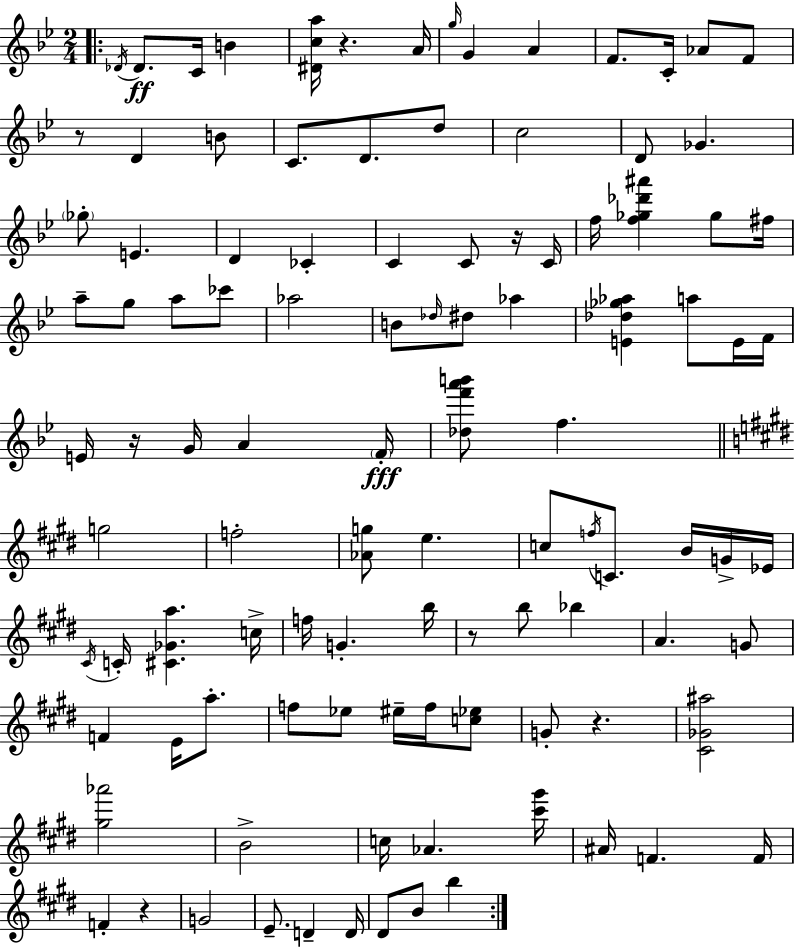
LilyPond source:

{
  \clef treble
  \numericTimeSignature
  \time 2/4
  \key bes \major
  \repeat volta 2 { \bar ".|:" \acciaccatura { des'16 }\ff des'8. c'16 b'4 | <dis' c'' a''>16 r4. a'16 | \grace { g''16 } g'4 a'4 | f'8. c'16-. aes'8 f'8 | \break r8 d'4 b'8 | c'8. d'8. d''8 | c''2 | d'8 ges'4. | \break \parenthesize ges''8-. e'4. | d'4 ces'4-. | c'4 c'8 r16 c'16 | f''16 <f'' ges'' des''' ais'''>4 ges''8 fis''16 | \break a''8-- g''8 a''8 ces'''8 | aes''2 | b'8 \grace { des''16 } dis''8 aes''4 | <e' des'' ges'' aes''>4 a''8 e'16 f'16 | \break e'16 r16 g'16 a'4 \parenthesize f'16-.\fff | <des'' f''' a''' b'''>8 f''4. | \bar "||" \break \key e \major g''2 | f''2-. | <aes' g''>8 e''4. | c''8 \acciaccatura { f''16 } c'8. b'16 g'16-> ees'16 | \break \acciaccatura { cis'16 } c'16-. <cis' ges' a''>4. c''16-> | f''16 g'4.-. b''16 | r8 b''8 bes''4 | a'4. g'8 | \break f'4 e'16 a''8.-. | f''8 ees''8 eis''16-- f''16 <c'' ees''>8 | g'8-. r4. | <cis' ges' ais''>2 | \break <gis'' aes'''>2 | b'2-> | c''16 aes'4. <cis''' gis'''>16 | ais'16 f'4. f'16 | \break f'4-. r4 | g'2 | e'8.-- d'4-- d'16 | dis'8 b'8 b''4 | \break }
}